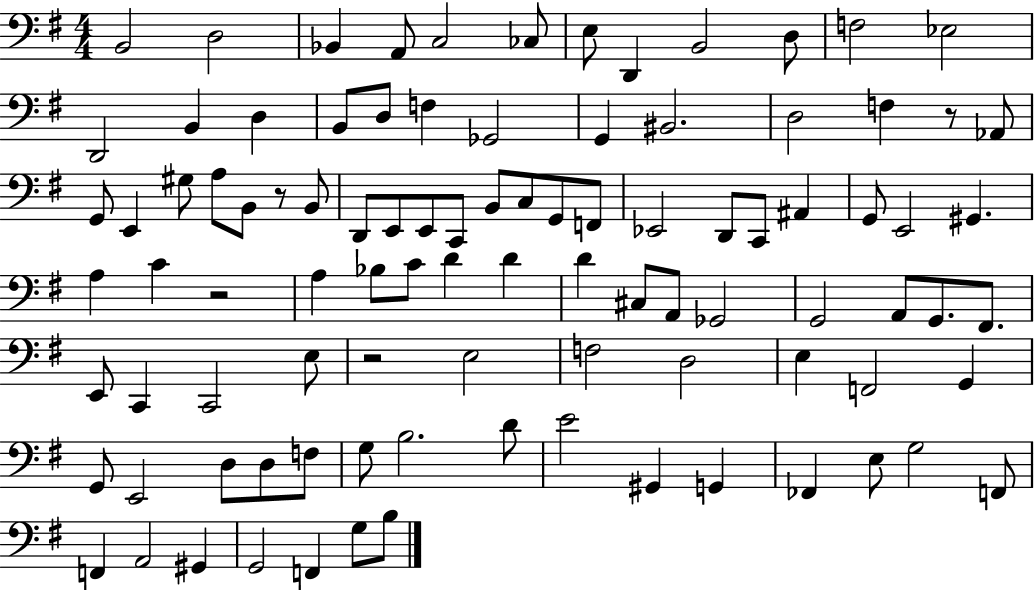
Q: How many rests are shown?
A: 4